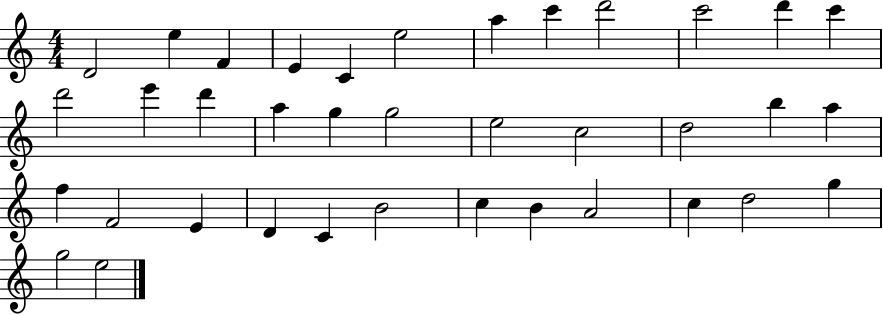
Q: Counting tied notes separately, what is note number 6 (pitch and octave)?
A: E5